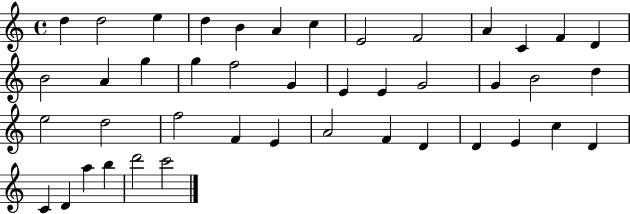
D5/q D5/h E5/q D5/q B4/q A4/q C5/q E4/h F4/h A4/q C4/q F4/q D4/q B4/h A4/q G5/q G5/q F5/h G4/q E4/q E4/q G4/h G4/q B4/h D5/q E5/h D5/h F5/h F4/q E4/q A4/h F4/q D4/q D4/q E4/q C5/q D4/q C4/q D4/q A5/q B5/q D6/h C6/h